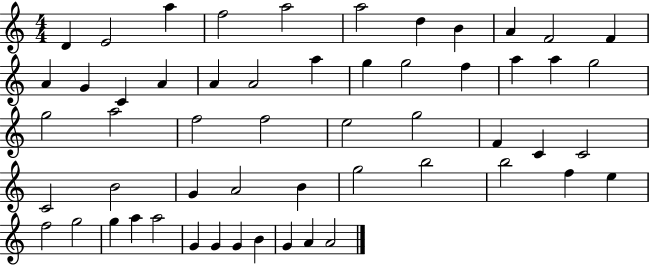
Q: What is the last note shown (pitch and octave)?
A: A4